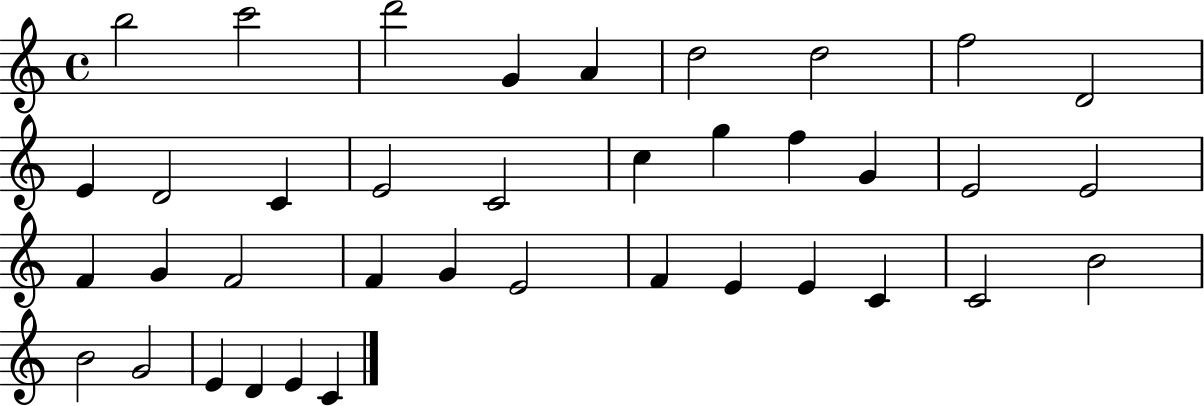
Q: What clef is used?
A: treble